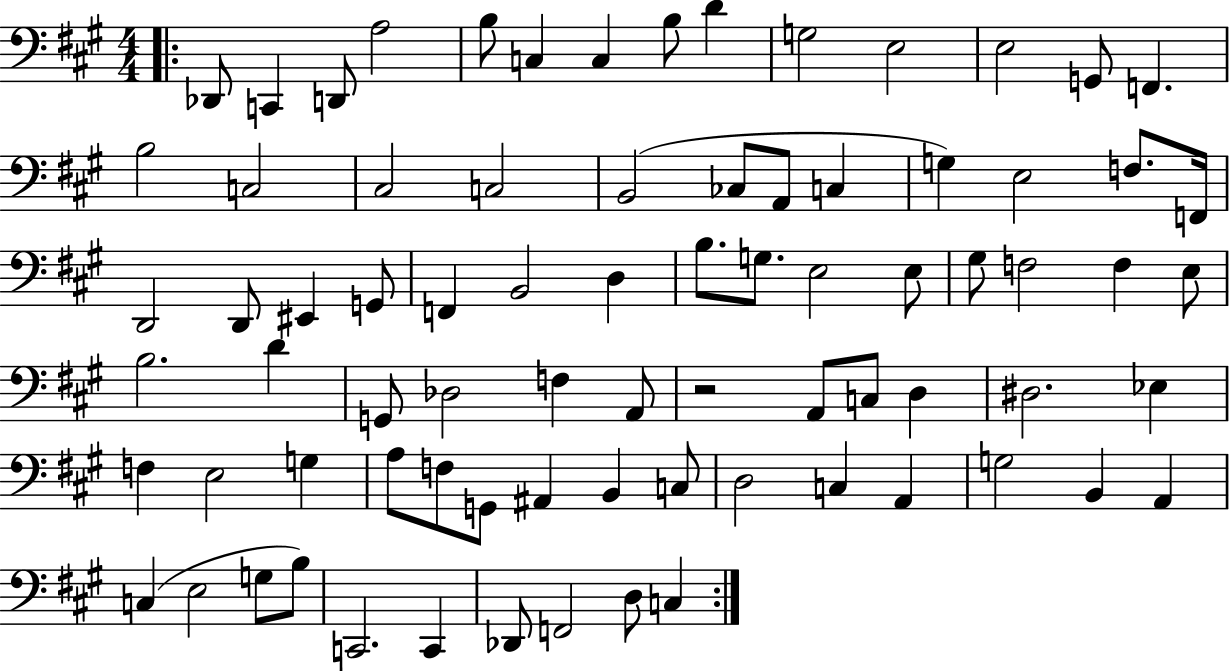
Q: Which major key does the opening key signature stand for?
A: A major